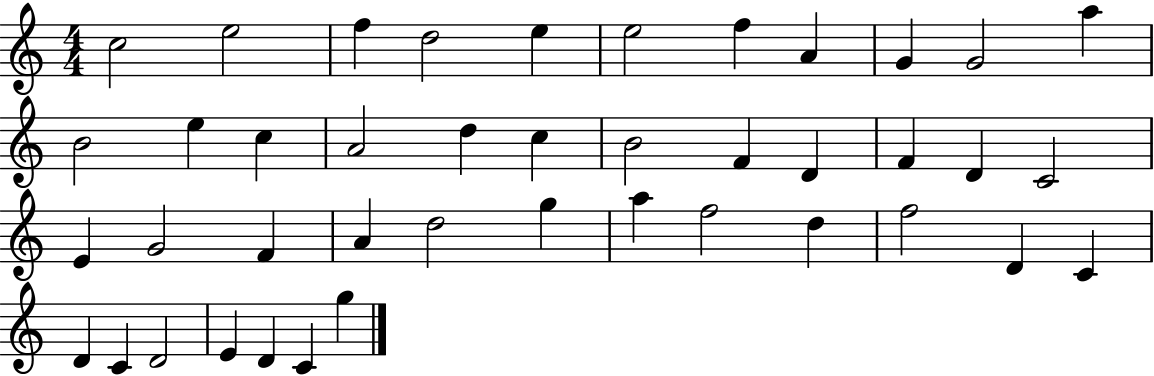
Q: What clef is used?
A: treble